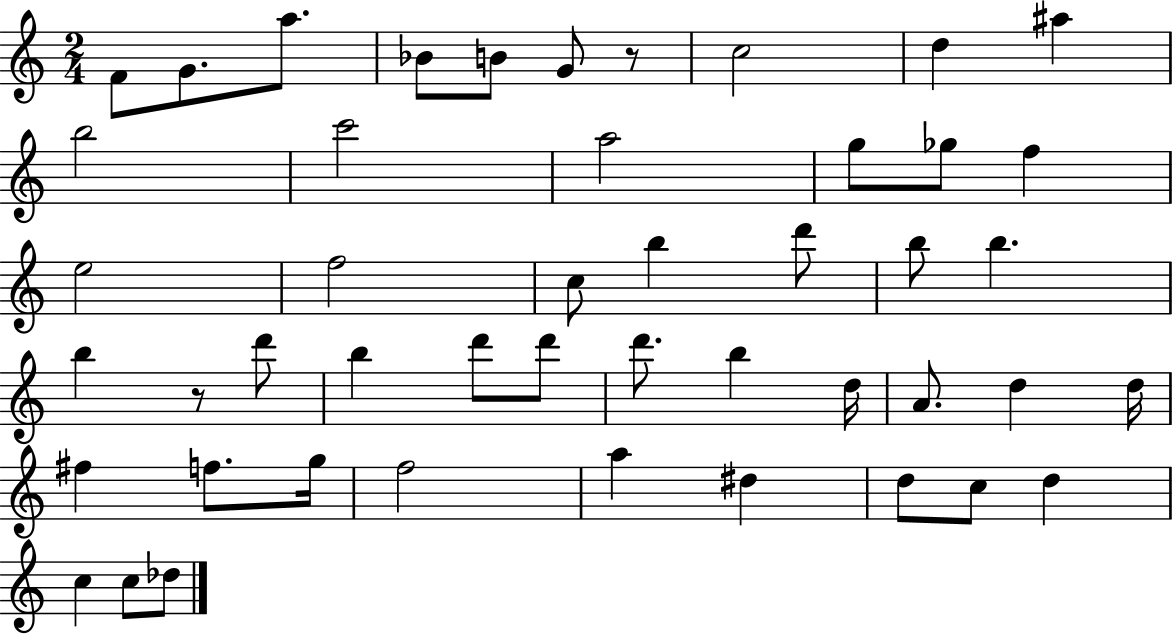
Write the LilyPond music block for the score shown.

{
  \clef treble
  \numericTimeSignature
  \time 2/4
  \key c \major
  f'8 g'8. a''8. | bes'8 b'8 g'8 r8 | c''2 | d''4 ais''4 | \break b''2 | c'''2 | a''2 | g''8 ges''8 f''4 | \break e''2 | f''2 | c''8 b''4 d'''8 | b''8 b''4. | \break b''4 r8 d'''8 | b''4 d'''8 d'''8 | d'''8. b''4 d''16 | a'8. d''4 d''16 | \break fis''4 f''8. g''16 | f''2 | a''4 dis''4 | d''8 c''8 d''4 | \break c''4 c''8 des''8 | \bar "|."
}